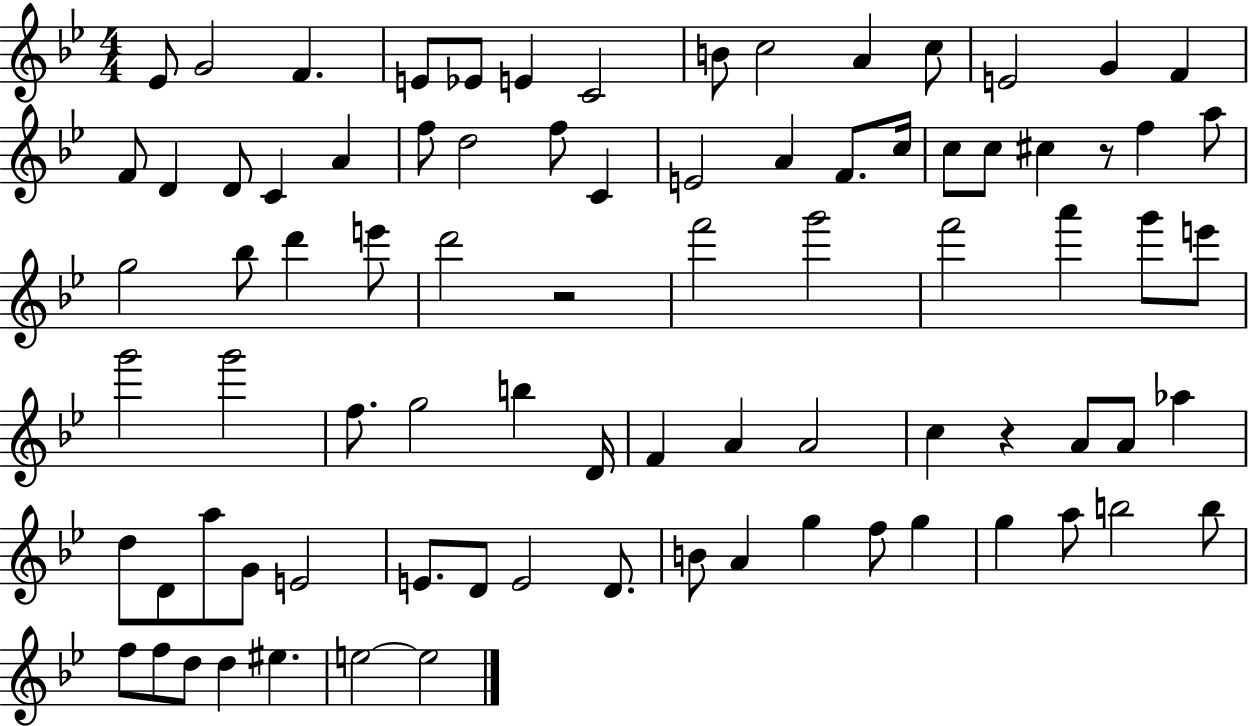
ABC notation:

X:1
T:
M:4/4
L:1/8
K:Bb
E G4 F3 | =E _E =E2 C4 | =B c4 A2 c | =E4 G2 F2 |
F D2 D C2 A2 | f d4 f C2 | =E4 A2 F3/2 c/2 | c c ^c2 z f2 a |
g4 b d'2 =e' | d'4 z4 | f'4 g'4 | f'4 a'2 g' =e' |
g'4 g'4 | f3/2 g4 =b2 D/2 | F2 A2 A4 | c2 z2 A A _a2 |
d D a G =E4 | =E3/2 D =E4 D3/2 | =B A2 g2 f g2 | g2 a =b4 =b |
f f d d2 ^e3 | =e4- =e4 |]